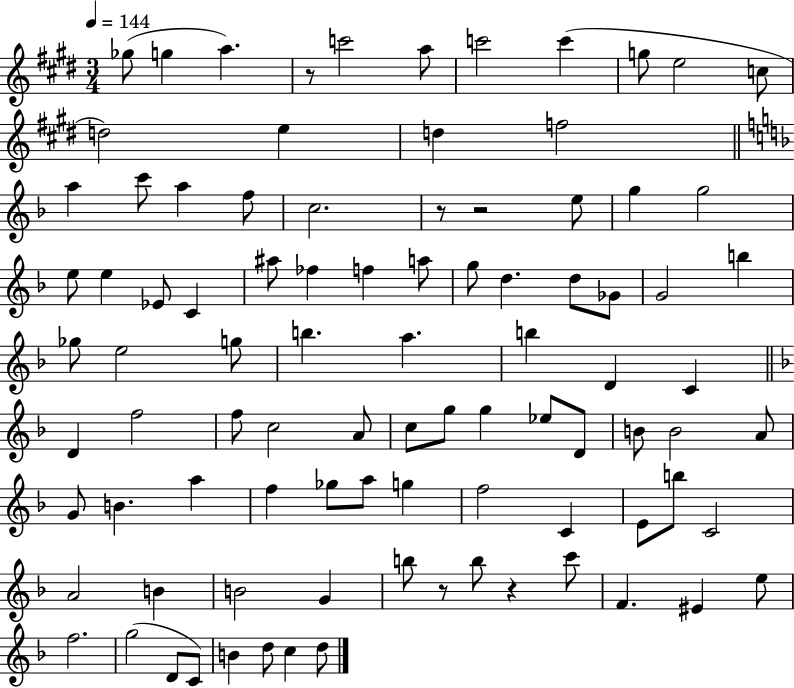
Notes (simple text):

Gb5/e G5/q A5/q. R/e C6/h A5/e C6/h C6/q G5/e E5/h C5/e D5/h E5/q D5/q F5/h A5/q C6/e A5/q F5/e C5/h. R/e R/h E5/e G5/q G5/h E5/e E5/q Eb4/e C4/q A#5/e Fb5/q F5/q A5/e G5/e D5/q. D5/e Gb4/e G4/h B5/q Gb5/e E5/h G5/e B5/q. A5/q. B5/q D4/q C4/q D4/q F5/h F5/e C5/h A4/e C5/e G5/e G5/q Eb5/e D4/e B4/e B4/h A4/e G4/e B4/q. A5/q F5/q Gb5/e A5/e G5/q F5/h C4/q E4/e B5/e C4/h A4/h B4/q B4/h G4/q B5/e R/e B5/e R/q C6/e F4/q. E#4/q E5/e F5/h. G5/h D4/e C4/e B4/q D5/e C5/q D5/e